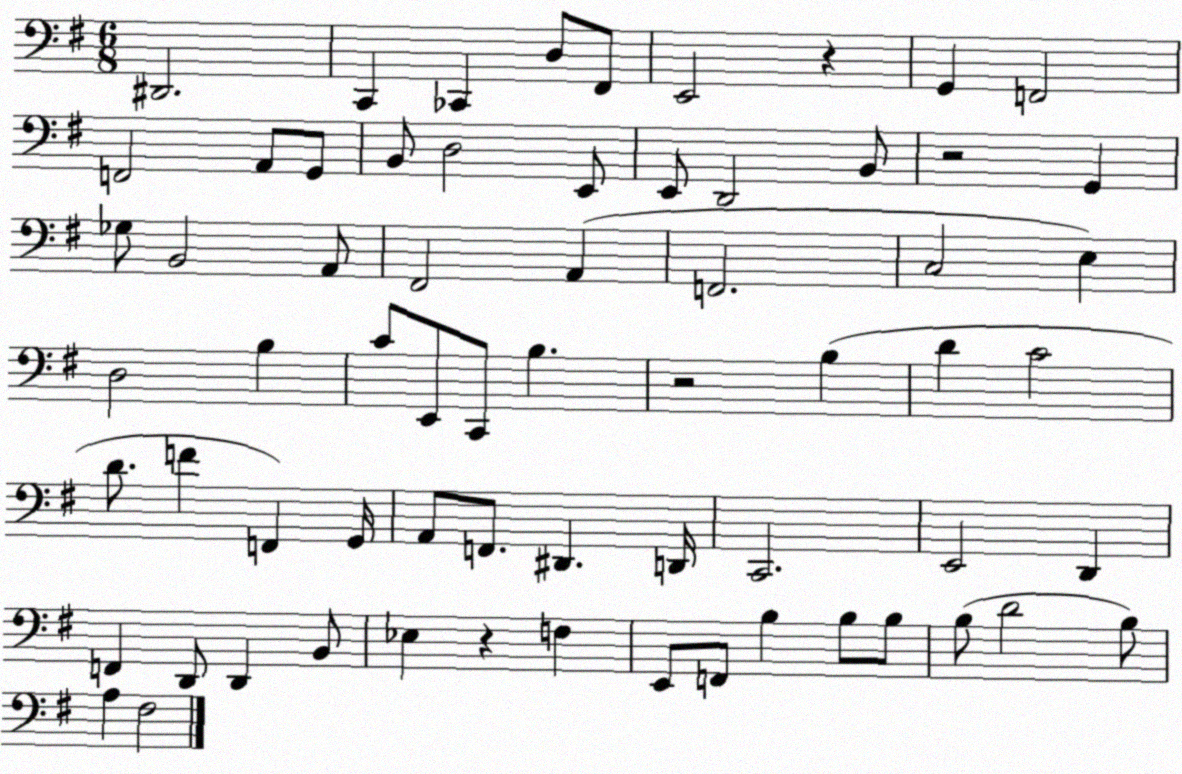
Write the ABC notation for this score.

X:1
T:
M:6/8
L:1/8
K:G clef=bass
^D,,6 | C,,2 _C,,2 D, F,, | E,,4 z2 | G,,2 =F,,4 |
=F,,4 A,, G,, | B,, D,4 E,, | E,, D,,4 B,, | z4 G,,2 |
_G, B,,4 A,, | F,,4 (A,,2 | =F,,6 | C,4 E,2) |
D,4 B,2 | C E,, C,, B,3 | z4 (B,2 | D2 C4 |
D3/2 =F2 =F,,2) G,,/2 | A,, =F,,3/2 ^D,,3 =D,,/2 | C,,6 | E,,4 D,,2 |
=F,,2 D,, D,,2 B,, | _E,2 z2 =F,2 | E,, =F,, B,2 B, B, | (B, D4 B,) |
A,2 F,4 |]